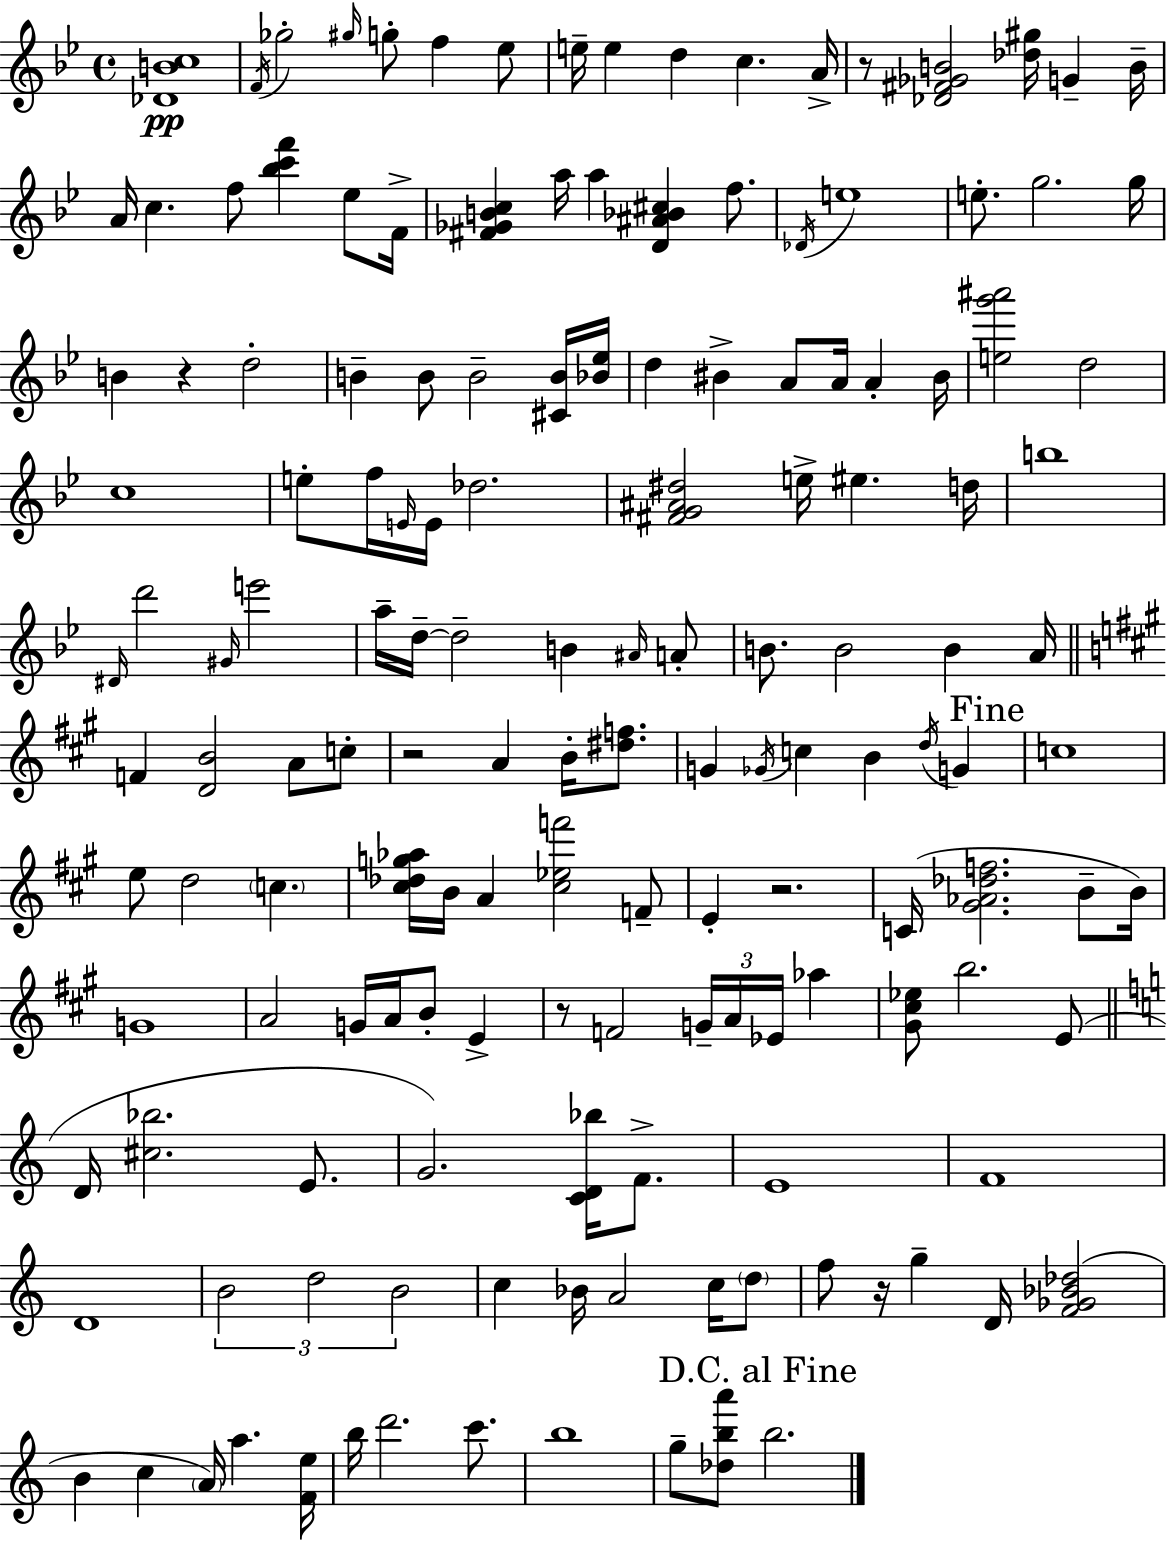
[Db4,B4,C5]/w {F4/s} Gb5/h {G#5/s} G5/e F5/q Eb5/e E5/s E5/q D5/q C5/q. A4/s R/e [Db4,F#4,Gb4,B4]/h [Db5,G#5]/s G4/q B4/s A4/s C5/q. F5/e [Bb5,C6,F6]/q Eb5/e F4/s [F#4,Gb4,B4,C5]/q A5/s A5/q [D4,A#4,Bb4,C#5]/q F5/e. {Db4/s} E5/w E5/e. G5/h. G5/s B4/q R/q D5/h B4/q B4/e B4/h [C#4,B4]/s [Bb4,Eb5]/s D5/q B#4/q A4/e A4/s A4/q B#4/s [E5,G6,A#6]/h D5/h C5/w E5/e F5/s {E4/s} E4/s Db5/h. [F#4,G4,A#4,D#5]/h E5/s E#5/q. D5/s B5/w {D#4/s} D6/h {G#4/s} E6/h A5/s D5/s D5/h B4/q {A#4/s} A4/e B4/e. B4/h B4/q A4/s F4/q [D4,B4]/h A4/e C5/e R/h A4/q B4/s [D#5,F5]/e. G4/q {Gb4/s} C5/q B4/q {D5/s} G4/q C5/w E5/e D5/h C5/q. [C#5,Db5,G5,Ab5]/s B4/s A4/q [C#5,Eb5,F6]/h F4/e E4/q R/h. C4/s [G#4,Ab4,Db5,F5]/h. B4/e B4/s G4/w A4/h G4/s A4/s B4/e E4/q R/e F4/h 3(G4/s A4/s Eb4/s) Ab5/q [G#4,C#5,Eb5]/e B5/h. E4/e D4/s [C#5,Bb5]/h. E4/e. G4/h. [C4,D4,Bb5]/s F4/e. E4/w F4/w D4/w 3(B4/h D5/h B4/h) C5/q Bb4/s A4/h C5/s D5/e F5/e R/s G5/q D4/s [F4,Gb4,Bb4,Db5]/h B4/q C5/q A4/s A5/q. [F4,E5]/s B5/s D6/h. C6/e. B5/w G5/e [Db5,B5,A6]/e B5/h.